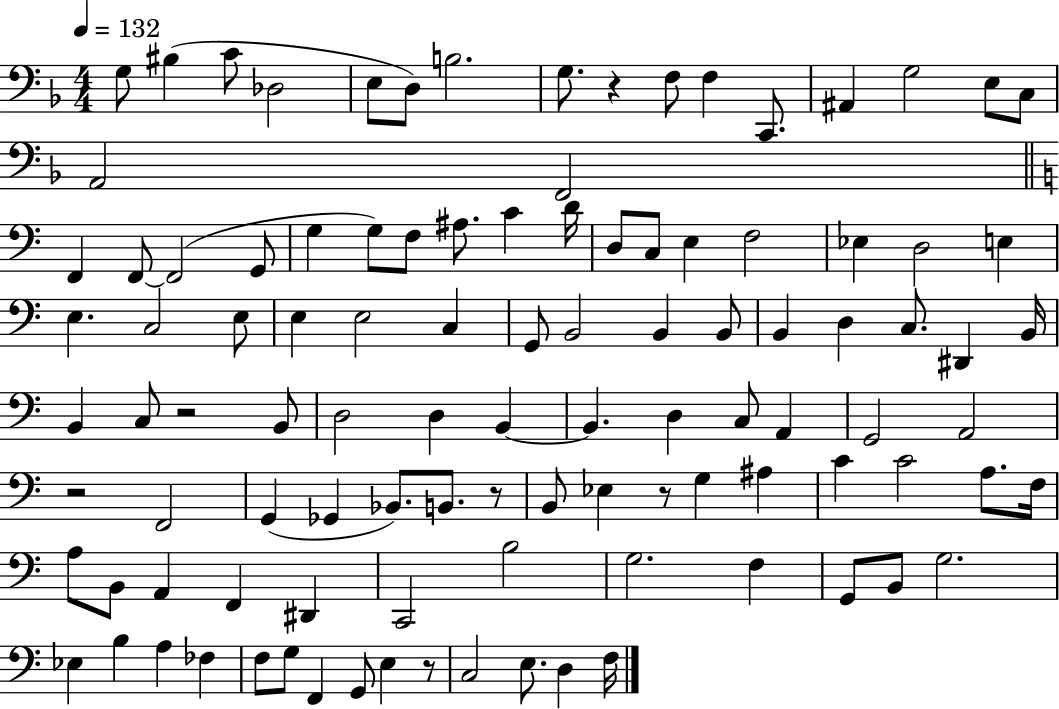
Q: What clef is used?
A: bass